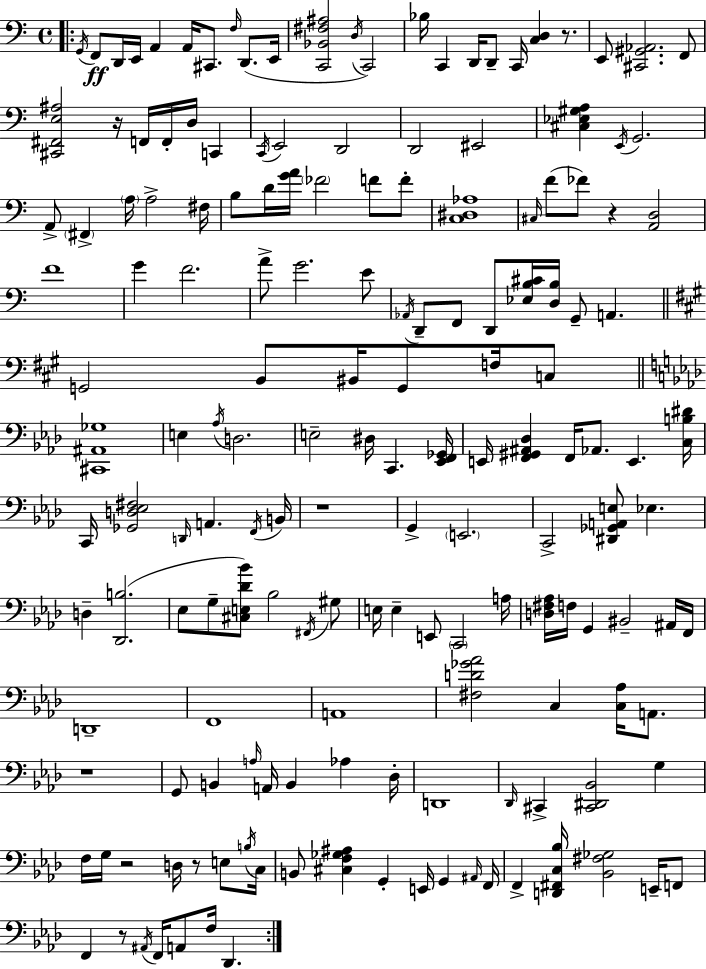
{G2/s} F2/e D2/s E2/s A2/q A2/s C#2/e. {F3/s} D2/e. E2/s [C2,Bb2,F#3,A#3]/h {D3/s} C2/h Bb3/s C2/q D2/s D2/e C2/s [C3,D3]/q R/e. E2/e [C#2,G#2,Ab2]/h. F2/e [C#2,F#2,E3,A#3]/h R/s F2/s F2/s D3/s C2/q {C2/s} E2/h D2/h D2/h E#2/h [C#3,Eb3,G#3,A3]/q {E2/s} G2/h. A2/e F#2/q A3/s A3/h F#3/s B3/e D4/s [G4,A4]/s Fb4/h F4/e F4/e [C3,D#3,Ab3]/w {C#3/s} F4/e Fb4/e R/q [A2,D3]/h F4/w G4/q F4/h. A4/e G4/h. E4/e {Ab2/s} D2/e F2/e D2/e [Eb3,B3,C#4]/s [D3,B3]/s G2/e A2/q. G2/h B2/e B#2/s G2/e F3/s C3/e [C#2,A#2,Gb3]/w E3/q {Ab3/s} D3/h. E3/h D#3/s C2/q. [Eb2,F2,Gb2]/s E2/s [F2,G#2,A#2,Db3]/q F2/s Ab2/e. E2/q. [C3,B3,D#4]/s C2/s [Gb2,D3,Eb3,F#3]/h {D2/s} A2/q. {F2/s} B2/s R/w G2/q E2/h. C2/h [D#2,Gb2,A2,E3]/e Eb3/q. D3/q [Db2,B3]/h. Eb3/e G3/e [C#3,E3,Db4,Bb4]/e Bb3/h {F#2/s} G#3/e E3/s E3/q E2/e C2/h A3/s [D3,F#3,Ab3]/s F3/s G2/q B#2/h A#2/s F2/s D2/w F2/w A2/w [F#3,D4,Gb4,Ab4]/h C3/q [C3,Ab3]/s A2/e. R/w G2/e B2/q {A3/s} A2/s B2/q Ab3/q Db3/s D2/w {Db2/s} C#2/q [C#2,D#2,Bb2]/h G3/q F3/s G3/s R/h D3/s R/e E3/e {B3/s} C3/s B2/e [C#3,F3,Gb3,A#3]/q G2/q E2/s G2/q {A#2/s} F2/s F2/q [D2,F#2,C3,Bb3]/s [Bb2,F#3,Gb3]/h E2/s F2/e F2/q R/e {A#2/s} F2/s A2/e F3/s Db2/q.